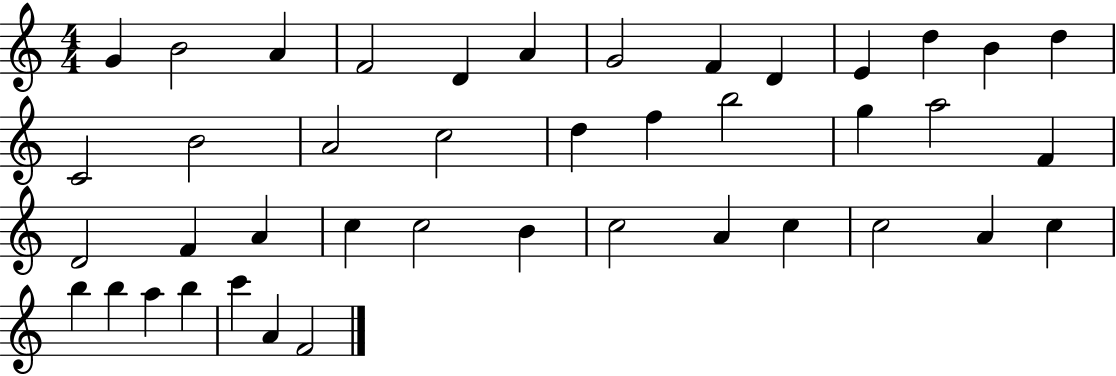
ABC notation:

X:1
T:
M:4/4
L:1/8
K:C
G2 B4 A2 | F4 D2 A2 | G4 F2 D2 | E2 d2 B2 d2 |
C4 B4 | A4 c4 | d2 f2 b4 | g2 a4 F2 |
D4 F2 A2 | c2 c4 B2 | c4 A2 c2 | c4 A2 c2 |
b2 b2 a2 b2 | c'2 A2 F4 |]